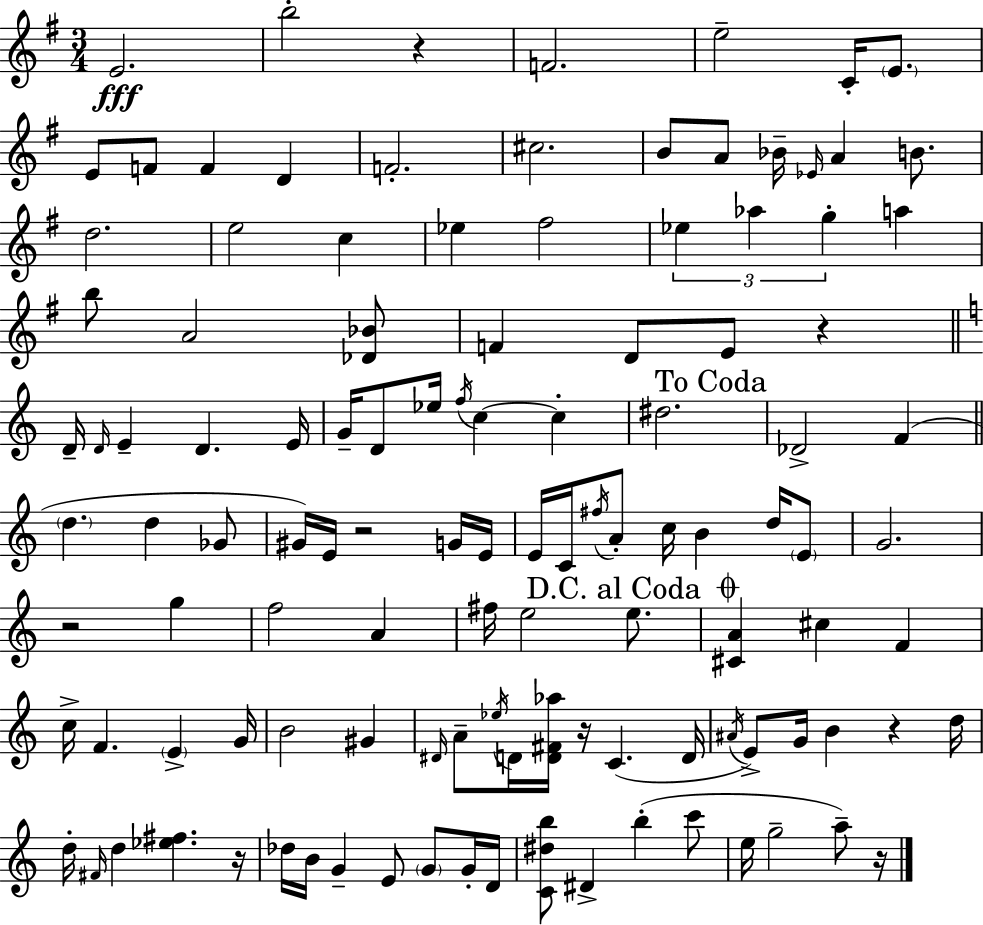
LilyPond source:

{
  \clef treble
  \numericTimeSignature
  \time 3/4
  \key g \major
  e'2.\fff | b''2-. r4 | f'2. | e''2-- c'16-. \parenthesize e'8. | \break e'8 f'8 f'4 d'4 | f'2.-. | cis''2. | b'8 a'8 bes'16-- \grace { ees'16 } a'4 b'8. | \break d''2. | e''2 c''4 | ees''4 fis''2 | \tuplet 3/2 { ees''4 aes''4 g''4-. } a''4 | \break b''8 a'2 <des' bes'>8 | f'4 d'8 e'8 r4 | \bar "||" \break \key a \minor d'16-- \grace { d'16 } e'4-- d'4. e'16 | g'16-- d'8 ees''16 \acciaccatura { f''16 } c''4~ c''4-. | dis''2. | \once \override Score.RehearsalMark.break-visibility = #begin-of-line-invisible \once \override Score.RehearsalMark.self-alignment-X = #RIGHT \mark "To Coda" des'2-> f'4( | \break \bar "||" \break \key c \major \parenthesize d''4. d''4 ges'8 | gis'16) e'16 r2 g'16 e'16 | e'16 c'16 \acciaccatura { fis''16 } a'8-. c''16 b'4 d''16 \parenthesize e'8 | g'2. | \break r2 g''4 | f''2 a'4 | fis''16 e''2 e''8. | \once \override Score.RehearsalMark.break-visibility = #begin-of-line-invisible \once \override Score.RehearsalMark.self-alignment-X = #RIGHT \mark "D.C. al Coda" <>^\markup { \musicglyph "scripts.coda" } <cis' a'>4 cis''4 f'4 | \break c''16-> f'4. \parenthesize e'4-> g'16 | b'2 gis'4 | \grace { dis'16 } a'8-- \acciaccatura { ees''16 } d'16 <d' fis' aes''>16 r16 c'4.( d'16 | \acciaccatura { ais'16 } e'8->) g'16 b'4 r4 d''16 | \break d''16-. \grace { fis'16 } d''4 <ees'' fis''>4. r16 | des''16 b'16 g'4-- e'8 \parenthesize g'8 g'16-. d'16 | <c' dis'' b''>8 dis'4-> b''4-.( c'''8 | e''16 g''2-- a''8--) r16 | \break \bar "|."
}